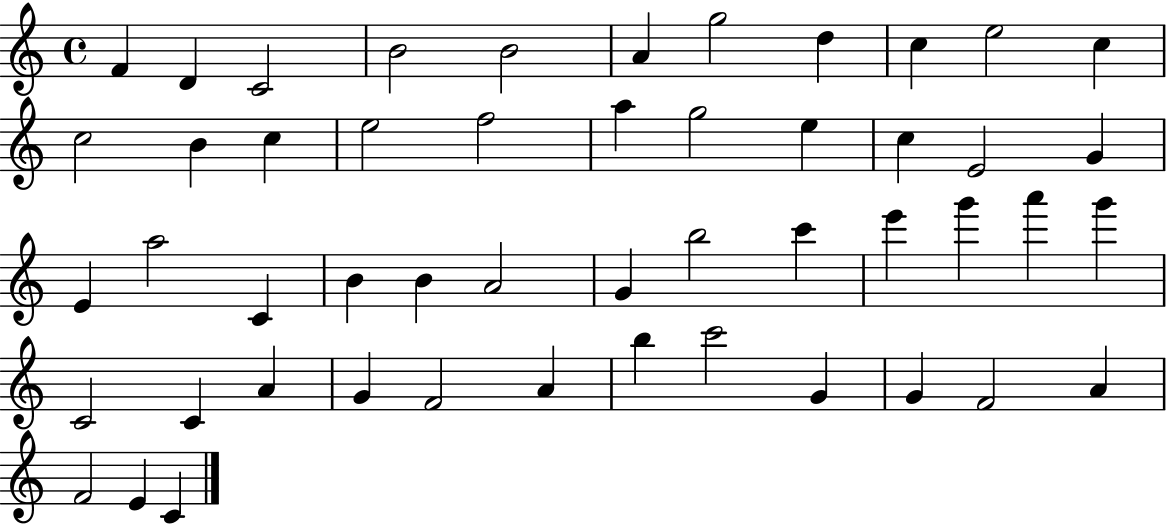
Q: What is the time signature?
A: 4/4